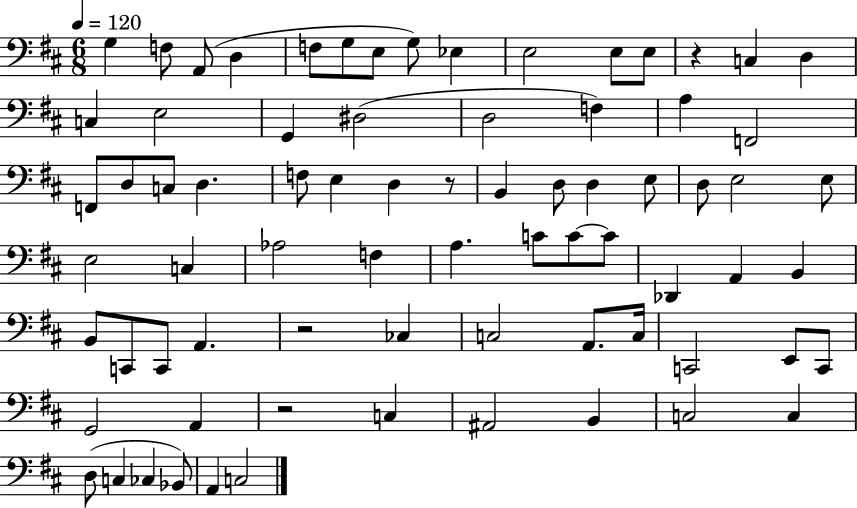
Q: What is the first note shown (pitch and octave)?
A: G3